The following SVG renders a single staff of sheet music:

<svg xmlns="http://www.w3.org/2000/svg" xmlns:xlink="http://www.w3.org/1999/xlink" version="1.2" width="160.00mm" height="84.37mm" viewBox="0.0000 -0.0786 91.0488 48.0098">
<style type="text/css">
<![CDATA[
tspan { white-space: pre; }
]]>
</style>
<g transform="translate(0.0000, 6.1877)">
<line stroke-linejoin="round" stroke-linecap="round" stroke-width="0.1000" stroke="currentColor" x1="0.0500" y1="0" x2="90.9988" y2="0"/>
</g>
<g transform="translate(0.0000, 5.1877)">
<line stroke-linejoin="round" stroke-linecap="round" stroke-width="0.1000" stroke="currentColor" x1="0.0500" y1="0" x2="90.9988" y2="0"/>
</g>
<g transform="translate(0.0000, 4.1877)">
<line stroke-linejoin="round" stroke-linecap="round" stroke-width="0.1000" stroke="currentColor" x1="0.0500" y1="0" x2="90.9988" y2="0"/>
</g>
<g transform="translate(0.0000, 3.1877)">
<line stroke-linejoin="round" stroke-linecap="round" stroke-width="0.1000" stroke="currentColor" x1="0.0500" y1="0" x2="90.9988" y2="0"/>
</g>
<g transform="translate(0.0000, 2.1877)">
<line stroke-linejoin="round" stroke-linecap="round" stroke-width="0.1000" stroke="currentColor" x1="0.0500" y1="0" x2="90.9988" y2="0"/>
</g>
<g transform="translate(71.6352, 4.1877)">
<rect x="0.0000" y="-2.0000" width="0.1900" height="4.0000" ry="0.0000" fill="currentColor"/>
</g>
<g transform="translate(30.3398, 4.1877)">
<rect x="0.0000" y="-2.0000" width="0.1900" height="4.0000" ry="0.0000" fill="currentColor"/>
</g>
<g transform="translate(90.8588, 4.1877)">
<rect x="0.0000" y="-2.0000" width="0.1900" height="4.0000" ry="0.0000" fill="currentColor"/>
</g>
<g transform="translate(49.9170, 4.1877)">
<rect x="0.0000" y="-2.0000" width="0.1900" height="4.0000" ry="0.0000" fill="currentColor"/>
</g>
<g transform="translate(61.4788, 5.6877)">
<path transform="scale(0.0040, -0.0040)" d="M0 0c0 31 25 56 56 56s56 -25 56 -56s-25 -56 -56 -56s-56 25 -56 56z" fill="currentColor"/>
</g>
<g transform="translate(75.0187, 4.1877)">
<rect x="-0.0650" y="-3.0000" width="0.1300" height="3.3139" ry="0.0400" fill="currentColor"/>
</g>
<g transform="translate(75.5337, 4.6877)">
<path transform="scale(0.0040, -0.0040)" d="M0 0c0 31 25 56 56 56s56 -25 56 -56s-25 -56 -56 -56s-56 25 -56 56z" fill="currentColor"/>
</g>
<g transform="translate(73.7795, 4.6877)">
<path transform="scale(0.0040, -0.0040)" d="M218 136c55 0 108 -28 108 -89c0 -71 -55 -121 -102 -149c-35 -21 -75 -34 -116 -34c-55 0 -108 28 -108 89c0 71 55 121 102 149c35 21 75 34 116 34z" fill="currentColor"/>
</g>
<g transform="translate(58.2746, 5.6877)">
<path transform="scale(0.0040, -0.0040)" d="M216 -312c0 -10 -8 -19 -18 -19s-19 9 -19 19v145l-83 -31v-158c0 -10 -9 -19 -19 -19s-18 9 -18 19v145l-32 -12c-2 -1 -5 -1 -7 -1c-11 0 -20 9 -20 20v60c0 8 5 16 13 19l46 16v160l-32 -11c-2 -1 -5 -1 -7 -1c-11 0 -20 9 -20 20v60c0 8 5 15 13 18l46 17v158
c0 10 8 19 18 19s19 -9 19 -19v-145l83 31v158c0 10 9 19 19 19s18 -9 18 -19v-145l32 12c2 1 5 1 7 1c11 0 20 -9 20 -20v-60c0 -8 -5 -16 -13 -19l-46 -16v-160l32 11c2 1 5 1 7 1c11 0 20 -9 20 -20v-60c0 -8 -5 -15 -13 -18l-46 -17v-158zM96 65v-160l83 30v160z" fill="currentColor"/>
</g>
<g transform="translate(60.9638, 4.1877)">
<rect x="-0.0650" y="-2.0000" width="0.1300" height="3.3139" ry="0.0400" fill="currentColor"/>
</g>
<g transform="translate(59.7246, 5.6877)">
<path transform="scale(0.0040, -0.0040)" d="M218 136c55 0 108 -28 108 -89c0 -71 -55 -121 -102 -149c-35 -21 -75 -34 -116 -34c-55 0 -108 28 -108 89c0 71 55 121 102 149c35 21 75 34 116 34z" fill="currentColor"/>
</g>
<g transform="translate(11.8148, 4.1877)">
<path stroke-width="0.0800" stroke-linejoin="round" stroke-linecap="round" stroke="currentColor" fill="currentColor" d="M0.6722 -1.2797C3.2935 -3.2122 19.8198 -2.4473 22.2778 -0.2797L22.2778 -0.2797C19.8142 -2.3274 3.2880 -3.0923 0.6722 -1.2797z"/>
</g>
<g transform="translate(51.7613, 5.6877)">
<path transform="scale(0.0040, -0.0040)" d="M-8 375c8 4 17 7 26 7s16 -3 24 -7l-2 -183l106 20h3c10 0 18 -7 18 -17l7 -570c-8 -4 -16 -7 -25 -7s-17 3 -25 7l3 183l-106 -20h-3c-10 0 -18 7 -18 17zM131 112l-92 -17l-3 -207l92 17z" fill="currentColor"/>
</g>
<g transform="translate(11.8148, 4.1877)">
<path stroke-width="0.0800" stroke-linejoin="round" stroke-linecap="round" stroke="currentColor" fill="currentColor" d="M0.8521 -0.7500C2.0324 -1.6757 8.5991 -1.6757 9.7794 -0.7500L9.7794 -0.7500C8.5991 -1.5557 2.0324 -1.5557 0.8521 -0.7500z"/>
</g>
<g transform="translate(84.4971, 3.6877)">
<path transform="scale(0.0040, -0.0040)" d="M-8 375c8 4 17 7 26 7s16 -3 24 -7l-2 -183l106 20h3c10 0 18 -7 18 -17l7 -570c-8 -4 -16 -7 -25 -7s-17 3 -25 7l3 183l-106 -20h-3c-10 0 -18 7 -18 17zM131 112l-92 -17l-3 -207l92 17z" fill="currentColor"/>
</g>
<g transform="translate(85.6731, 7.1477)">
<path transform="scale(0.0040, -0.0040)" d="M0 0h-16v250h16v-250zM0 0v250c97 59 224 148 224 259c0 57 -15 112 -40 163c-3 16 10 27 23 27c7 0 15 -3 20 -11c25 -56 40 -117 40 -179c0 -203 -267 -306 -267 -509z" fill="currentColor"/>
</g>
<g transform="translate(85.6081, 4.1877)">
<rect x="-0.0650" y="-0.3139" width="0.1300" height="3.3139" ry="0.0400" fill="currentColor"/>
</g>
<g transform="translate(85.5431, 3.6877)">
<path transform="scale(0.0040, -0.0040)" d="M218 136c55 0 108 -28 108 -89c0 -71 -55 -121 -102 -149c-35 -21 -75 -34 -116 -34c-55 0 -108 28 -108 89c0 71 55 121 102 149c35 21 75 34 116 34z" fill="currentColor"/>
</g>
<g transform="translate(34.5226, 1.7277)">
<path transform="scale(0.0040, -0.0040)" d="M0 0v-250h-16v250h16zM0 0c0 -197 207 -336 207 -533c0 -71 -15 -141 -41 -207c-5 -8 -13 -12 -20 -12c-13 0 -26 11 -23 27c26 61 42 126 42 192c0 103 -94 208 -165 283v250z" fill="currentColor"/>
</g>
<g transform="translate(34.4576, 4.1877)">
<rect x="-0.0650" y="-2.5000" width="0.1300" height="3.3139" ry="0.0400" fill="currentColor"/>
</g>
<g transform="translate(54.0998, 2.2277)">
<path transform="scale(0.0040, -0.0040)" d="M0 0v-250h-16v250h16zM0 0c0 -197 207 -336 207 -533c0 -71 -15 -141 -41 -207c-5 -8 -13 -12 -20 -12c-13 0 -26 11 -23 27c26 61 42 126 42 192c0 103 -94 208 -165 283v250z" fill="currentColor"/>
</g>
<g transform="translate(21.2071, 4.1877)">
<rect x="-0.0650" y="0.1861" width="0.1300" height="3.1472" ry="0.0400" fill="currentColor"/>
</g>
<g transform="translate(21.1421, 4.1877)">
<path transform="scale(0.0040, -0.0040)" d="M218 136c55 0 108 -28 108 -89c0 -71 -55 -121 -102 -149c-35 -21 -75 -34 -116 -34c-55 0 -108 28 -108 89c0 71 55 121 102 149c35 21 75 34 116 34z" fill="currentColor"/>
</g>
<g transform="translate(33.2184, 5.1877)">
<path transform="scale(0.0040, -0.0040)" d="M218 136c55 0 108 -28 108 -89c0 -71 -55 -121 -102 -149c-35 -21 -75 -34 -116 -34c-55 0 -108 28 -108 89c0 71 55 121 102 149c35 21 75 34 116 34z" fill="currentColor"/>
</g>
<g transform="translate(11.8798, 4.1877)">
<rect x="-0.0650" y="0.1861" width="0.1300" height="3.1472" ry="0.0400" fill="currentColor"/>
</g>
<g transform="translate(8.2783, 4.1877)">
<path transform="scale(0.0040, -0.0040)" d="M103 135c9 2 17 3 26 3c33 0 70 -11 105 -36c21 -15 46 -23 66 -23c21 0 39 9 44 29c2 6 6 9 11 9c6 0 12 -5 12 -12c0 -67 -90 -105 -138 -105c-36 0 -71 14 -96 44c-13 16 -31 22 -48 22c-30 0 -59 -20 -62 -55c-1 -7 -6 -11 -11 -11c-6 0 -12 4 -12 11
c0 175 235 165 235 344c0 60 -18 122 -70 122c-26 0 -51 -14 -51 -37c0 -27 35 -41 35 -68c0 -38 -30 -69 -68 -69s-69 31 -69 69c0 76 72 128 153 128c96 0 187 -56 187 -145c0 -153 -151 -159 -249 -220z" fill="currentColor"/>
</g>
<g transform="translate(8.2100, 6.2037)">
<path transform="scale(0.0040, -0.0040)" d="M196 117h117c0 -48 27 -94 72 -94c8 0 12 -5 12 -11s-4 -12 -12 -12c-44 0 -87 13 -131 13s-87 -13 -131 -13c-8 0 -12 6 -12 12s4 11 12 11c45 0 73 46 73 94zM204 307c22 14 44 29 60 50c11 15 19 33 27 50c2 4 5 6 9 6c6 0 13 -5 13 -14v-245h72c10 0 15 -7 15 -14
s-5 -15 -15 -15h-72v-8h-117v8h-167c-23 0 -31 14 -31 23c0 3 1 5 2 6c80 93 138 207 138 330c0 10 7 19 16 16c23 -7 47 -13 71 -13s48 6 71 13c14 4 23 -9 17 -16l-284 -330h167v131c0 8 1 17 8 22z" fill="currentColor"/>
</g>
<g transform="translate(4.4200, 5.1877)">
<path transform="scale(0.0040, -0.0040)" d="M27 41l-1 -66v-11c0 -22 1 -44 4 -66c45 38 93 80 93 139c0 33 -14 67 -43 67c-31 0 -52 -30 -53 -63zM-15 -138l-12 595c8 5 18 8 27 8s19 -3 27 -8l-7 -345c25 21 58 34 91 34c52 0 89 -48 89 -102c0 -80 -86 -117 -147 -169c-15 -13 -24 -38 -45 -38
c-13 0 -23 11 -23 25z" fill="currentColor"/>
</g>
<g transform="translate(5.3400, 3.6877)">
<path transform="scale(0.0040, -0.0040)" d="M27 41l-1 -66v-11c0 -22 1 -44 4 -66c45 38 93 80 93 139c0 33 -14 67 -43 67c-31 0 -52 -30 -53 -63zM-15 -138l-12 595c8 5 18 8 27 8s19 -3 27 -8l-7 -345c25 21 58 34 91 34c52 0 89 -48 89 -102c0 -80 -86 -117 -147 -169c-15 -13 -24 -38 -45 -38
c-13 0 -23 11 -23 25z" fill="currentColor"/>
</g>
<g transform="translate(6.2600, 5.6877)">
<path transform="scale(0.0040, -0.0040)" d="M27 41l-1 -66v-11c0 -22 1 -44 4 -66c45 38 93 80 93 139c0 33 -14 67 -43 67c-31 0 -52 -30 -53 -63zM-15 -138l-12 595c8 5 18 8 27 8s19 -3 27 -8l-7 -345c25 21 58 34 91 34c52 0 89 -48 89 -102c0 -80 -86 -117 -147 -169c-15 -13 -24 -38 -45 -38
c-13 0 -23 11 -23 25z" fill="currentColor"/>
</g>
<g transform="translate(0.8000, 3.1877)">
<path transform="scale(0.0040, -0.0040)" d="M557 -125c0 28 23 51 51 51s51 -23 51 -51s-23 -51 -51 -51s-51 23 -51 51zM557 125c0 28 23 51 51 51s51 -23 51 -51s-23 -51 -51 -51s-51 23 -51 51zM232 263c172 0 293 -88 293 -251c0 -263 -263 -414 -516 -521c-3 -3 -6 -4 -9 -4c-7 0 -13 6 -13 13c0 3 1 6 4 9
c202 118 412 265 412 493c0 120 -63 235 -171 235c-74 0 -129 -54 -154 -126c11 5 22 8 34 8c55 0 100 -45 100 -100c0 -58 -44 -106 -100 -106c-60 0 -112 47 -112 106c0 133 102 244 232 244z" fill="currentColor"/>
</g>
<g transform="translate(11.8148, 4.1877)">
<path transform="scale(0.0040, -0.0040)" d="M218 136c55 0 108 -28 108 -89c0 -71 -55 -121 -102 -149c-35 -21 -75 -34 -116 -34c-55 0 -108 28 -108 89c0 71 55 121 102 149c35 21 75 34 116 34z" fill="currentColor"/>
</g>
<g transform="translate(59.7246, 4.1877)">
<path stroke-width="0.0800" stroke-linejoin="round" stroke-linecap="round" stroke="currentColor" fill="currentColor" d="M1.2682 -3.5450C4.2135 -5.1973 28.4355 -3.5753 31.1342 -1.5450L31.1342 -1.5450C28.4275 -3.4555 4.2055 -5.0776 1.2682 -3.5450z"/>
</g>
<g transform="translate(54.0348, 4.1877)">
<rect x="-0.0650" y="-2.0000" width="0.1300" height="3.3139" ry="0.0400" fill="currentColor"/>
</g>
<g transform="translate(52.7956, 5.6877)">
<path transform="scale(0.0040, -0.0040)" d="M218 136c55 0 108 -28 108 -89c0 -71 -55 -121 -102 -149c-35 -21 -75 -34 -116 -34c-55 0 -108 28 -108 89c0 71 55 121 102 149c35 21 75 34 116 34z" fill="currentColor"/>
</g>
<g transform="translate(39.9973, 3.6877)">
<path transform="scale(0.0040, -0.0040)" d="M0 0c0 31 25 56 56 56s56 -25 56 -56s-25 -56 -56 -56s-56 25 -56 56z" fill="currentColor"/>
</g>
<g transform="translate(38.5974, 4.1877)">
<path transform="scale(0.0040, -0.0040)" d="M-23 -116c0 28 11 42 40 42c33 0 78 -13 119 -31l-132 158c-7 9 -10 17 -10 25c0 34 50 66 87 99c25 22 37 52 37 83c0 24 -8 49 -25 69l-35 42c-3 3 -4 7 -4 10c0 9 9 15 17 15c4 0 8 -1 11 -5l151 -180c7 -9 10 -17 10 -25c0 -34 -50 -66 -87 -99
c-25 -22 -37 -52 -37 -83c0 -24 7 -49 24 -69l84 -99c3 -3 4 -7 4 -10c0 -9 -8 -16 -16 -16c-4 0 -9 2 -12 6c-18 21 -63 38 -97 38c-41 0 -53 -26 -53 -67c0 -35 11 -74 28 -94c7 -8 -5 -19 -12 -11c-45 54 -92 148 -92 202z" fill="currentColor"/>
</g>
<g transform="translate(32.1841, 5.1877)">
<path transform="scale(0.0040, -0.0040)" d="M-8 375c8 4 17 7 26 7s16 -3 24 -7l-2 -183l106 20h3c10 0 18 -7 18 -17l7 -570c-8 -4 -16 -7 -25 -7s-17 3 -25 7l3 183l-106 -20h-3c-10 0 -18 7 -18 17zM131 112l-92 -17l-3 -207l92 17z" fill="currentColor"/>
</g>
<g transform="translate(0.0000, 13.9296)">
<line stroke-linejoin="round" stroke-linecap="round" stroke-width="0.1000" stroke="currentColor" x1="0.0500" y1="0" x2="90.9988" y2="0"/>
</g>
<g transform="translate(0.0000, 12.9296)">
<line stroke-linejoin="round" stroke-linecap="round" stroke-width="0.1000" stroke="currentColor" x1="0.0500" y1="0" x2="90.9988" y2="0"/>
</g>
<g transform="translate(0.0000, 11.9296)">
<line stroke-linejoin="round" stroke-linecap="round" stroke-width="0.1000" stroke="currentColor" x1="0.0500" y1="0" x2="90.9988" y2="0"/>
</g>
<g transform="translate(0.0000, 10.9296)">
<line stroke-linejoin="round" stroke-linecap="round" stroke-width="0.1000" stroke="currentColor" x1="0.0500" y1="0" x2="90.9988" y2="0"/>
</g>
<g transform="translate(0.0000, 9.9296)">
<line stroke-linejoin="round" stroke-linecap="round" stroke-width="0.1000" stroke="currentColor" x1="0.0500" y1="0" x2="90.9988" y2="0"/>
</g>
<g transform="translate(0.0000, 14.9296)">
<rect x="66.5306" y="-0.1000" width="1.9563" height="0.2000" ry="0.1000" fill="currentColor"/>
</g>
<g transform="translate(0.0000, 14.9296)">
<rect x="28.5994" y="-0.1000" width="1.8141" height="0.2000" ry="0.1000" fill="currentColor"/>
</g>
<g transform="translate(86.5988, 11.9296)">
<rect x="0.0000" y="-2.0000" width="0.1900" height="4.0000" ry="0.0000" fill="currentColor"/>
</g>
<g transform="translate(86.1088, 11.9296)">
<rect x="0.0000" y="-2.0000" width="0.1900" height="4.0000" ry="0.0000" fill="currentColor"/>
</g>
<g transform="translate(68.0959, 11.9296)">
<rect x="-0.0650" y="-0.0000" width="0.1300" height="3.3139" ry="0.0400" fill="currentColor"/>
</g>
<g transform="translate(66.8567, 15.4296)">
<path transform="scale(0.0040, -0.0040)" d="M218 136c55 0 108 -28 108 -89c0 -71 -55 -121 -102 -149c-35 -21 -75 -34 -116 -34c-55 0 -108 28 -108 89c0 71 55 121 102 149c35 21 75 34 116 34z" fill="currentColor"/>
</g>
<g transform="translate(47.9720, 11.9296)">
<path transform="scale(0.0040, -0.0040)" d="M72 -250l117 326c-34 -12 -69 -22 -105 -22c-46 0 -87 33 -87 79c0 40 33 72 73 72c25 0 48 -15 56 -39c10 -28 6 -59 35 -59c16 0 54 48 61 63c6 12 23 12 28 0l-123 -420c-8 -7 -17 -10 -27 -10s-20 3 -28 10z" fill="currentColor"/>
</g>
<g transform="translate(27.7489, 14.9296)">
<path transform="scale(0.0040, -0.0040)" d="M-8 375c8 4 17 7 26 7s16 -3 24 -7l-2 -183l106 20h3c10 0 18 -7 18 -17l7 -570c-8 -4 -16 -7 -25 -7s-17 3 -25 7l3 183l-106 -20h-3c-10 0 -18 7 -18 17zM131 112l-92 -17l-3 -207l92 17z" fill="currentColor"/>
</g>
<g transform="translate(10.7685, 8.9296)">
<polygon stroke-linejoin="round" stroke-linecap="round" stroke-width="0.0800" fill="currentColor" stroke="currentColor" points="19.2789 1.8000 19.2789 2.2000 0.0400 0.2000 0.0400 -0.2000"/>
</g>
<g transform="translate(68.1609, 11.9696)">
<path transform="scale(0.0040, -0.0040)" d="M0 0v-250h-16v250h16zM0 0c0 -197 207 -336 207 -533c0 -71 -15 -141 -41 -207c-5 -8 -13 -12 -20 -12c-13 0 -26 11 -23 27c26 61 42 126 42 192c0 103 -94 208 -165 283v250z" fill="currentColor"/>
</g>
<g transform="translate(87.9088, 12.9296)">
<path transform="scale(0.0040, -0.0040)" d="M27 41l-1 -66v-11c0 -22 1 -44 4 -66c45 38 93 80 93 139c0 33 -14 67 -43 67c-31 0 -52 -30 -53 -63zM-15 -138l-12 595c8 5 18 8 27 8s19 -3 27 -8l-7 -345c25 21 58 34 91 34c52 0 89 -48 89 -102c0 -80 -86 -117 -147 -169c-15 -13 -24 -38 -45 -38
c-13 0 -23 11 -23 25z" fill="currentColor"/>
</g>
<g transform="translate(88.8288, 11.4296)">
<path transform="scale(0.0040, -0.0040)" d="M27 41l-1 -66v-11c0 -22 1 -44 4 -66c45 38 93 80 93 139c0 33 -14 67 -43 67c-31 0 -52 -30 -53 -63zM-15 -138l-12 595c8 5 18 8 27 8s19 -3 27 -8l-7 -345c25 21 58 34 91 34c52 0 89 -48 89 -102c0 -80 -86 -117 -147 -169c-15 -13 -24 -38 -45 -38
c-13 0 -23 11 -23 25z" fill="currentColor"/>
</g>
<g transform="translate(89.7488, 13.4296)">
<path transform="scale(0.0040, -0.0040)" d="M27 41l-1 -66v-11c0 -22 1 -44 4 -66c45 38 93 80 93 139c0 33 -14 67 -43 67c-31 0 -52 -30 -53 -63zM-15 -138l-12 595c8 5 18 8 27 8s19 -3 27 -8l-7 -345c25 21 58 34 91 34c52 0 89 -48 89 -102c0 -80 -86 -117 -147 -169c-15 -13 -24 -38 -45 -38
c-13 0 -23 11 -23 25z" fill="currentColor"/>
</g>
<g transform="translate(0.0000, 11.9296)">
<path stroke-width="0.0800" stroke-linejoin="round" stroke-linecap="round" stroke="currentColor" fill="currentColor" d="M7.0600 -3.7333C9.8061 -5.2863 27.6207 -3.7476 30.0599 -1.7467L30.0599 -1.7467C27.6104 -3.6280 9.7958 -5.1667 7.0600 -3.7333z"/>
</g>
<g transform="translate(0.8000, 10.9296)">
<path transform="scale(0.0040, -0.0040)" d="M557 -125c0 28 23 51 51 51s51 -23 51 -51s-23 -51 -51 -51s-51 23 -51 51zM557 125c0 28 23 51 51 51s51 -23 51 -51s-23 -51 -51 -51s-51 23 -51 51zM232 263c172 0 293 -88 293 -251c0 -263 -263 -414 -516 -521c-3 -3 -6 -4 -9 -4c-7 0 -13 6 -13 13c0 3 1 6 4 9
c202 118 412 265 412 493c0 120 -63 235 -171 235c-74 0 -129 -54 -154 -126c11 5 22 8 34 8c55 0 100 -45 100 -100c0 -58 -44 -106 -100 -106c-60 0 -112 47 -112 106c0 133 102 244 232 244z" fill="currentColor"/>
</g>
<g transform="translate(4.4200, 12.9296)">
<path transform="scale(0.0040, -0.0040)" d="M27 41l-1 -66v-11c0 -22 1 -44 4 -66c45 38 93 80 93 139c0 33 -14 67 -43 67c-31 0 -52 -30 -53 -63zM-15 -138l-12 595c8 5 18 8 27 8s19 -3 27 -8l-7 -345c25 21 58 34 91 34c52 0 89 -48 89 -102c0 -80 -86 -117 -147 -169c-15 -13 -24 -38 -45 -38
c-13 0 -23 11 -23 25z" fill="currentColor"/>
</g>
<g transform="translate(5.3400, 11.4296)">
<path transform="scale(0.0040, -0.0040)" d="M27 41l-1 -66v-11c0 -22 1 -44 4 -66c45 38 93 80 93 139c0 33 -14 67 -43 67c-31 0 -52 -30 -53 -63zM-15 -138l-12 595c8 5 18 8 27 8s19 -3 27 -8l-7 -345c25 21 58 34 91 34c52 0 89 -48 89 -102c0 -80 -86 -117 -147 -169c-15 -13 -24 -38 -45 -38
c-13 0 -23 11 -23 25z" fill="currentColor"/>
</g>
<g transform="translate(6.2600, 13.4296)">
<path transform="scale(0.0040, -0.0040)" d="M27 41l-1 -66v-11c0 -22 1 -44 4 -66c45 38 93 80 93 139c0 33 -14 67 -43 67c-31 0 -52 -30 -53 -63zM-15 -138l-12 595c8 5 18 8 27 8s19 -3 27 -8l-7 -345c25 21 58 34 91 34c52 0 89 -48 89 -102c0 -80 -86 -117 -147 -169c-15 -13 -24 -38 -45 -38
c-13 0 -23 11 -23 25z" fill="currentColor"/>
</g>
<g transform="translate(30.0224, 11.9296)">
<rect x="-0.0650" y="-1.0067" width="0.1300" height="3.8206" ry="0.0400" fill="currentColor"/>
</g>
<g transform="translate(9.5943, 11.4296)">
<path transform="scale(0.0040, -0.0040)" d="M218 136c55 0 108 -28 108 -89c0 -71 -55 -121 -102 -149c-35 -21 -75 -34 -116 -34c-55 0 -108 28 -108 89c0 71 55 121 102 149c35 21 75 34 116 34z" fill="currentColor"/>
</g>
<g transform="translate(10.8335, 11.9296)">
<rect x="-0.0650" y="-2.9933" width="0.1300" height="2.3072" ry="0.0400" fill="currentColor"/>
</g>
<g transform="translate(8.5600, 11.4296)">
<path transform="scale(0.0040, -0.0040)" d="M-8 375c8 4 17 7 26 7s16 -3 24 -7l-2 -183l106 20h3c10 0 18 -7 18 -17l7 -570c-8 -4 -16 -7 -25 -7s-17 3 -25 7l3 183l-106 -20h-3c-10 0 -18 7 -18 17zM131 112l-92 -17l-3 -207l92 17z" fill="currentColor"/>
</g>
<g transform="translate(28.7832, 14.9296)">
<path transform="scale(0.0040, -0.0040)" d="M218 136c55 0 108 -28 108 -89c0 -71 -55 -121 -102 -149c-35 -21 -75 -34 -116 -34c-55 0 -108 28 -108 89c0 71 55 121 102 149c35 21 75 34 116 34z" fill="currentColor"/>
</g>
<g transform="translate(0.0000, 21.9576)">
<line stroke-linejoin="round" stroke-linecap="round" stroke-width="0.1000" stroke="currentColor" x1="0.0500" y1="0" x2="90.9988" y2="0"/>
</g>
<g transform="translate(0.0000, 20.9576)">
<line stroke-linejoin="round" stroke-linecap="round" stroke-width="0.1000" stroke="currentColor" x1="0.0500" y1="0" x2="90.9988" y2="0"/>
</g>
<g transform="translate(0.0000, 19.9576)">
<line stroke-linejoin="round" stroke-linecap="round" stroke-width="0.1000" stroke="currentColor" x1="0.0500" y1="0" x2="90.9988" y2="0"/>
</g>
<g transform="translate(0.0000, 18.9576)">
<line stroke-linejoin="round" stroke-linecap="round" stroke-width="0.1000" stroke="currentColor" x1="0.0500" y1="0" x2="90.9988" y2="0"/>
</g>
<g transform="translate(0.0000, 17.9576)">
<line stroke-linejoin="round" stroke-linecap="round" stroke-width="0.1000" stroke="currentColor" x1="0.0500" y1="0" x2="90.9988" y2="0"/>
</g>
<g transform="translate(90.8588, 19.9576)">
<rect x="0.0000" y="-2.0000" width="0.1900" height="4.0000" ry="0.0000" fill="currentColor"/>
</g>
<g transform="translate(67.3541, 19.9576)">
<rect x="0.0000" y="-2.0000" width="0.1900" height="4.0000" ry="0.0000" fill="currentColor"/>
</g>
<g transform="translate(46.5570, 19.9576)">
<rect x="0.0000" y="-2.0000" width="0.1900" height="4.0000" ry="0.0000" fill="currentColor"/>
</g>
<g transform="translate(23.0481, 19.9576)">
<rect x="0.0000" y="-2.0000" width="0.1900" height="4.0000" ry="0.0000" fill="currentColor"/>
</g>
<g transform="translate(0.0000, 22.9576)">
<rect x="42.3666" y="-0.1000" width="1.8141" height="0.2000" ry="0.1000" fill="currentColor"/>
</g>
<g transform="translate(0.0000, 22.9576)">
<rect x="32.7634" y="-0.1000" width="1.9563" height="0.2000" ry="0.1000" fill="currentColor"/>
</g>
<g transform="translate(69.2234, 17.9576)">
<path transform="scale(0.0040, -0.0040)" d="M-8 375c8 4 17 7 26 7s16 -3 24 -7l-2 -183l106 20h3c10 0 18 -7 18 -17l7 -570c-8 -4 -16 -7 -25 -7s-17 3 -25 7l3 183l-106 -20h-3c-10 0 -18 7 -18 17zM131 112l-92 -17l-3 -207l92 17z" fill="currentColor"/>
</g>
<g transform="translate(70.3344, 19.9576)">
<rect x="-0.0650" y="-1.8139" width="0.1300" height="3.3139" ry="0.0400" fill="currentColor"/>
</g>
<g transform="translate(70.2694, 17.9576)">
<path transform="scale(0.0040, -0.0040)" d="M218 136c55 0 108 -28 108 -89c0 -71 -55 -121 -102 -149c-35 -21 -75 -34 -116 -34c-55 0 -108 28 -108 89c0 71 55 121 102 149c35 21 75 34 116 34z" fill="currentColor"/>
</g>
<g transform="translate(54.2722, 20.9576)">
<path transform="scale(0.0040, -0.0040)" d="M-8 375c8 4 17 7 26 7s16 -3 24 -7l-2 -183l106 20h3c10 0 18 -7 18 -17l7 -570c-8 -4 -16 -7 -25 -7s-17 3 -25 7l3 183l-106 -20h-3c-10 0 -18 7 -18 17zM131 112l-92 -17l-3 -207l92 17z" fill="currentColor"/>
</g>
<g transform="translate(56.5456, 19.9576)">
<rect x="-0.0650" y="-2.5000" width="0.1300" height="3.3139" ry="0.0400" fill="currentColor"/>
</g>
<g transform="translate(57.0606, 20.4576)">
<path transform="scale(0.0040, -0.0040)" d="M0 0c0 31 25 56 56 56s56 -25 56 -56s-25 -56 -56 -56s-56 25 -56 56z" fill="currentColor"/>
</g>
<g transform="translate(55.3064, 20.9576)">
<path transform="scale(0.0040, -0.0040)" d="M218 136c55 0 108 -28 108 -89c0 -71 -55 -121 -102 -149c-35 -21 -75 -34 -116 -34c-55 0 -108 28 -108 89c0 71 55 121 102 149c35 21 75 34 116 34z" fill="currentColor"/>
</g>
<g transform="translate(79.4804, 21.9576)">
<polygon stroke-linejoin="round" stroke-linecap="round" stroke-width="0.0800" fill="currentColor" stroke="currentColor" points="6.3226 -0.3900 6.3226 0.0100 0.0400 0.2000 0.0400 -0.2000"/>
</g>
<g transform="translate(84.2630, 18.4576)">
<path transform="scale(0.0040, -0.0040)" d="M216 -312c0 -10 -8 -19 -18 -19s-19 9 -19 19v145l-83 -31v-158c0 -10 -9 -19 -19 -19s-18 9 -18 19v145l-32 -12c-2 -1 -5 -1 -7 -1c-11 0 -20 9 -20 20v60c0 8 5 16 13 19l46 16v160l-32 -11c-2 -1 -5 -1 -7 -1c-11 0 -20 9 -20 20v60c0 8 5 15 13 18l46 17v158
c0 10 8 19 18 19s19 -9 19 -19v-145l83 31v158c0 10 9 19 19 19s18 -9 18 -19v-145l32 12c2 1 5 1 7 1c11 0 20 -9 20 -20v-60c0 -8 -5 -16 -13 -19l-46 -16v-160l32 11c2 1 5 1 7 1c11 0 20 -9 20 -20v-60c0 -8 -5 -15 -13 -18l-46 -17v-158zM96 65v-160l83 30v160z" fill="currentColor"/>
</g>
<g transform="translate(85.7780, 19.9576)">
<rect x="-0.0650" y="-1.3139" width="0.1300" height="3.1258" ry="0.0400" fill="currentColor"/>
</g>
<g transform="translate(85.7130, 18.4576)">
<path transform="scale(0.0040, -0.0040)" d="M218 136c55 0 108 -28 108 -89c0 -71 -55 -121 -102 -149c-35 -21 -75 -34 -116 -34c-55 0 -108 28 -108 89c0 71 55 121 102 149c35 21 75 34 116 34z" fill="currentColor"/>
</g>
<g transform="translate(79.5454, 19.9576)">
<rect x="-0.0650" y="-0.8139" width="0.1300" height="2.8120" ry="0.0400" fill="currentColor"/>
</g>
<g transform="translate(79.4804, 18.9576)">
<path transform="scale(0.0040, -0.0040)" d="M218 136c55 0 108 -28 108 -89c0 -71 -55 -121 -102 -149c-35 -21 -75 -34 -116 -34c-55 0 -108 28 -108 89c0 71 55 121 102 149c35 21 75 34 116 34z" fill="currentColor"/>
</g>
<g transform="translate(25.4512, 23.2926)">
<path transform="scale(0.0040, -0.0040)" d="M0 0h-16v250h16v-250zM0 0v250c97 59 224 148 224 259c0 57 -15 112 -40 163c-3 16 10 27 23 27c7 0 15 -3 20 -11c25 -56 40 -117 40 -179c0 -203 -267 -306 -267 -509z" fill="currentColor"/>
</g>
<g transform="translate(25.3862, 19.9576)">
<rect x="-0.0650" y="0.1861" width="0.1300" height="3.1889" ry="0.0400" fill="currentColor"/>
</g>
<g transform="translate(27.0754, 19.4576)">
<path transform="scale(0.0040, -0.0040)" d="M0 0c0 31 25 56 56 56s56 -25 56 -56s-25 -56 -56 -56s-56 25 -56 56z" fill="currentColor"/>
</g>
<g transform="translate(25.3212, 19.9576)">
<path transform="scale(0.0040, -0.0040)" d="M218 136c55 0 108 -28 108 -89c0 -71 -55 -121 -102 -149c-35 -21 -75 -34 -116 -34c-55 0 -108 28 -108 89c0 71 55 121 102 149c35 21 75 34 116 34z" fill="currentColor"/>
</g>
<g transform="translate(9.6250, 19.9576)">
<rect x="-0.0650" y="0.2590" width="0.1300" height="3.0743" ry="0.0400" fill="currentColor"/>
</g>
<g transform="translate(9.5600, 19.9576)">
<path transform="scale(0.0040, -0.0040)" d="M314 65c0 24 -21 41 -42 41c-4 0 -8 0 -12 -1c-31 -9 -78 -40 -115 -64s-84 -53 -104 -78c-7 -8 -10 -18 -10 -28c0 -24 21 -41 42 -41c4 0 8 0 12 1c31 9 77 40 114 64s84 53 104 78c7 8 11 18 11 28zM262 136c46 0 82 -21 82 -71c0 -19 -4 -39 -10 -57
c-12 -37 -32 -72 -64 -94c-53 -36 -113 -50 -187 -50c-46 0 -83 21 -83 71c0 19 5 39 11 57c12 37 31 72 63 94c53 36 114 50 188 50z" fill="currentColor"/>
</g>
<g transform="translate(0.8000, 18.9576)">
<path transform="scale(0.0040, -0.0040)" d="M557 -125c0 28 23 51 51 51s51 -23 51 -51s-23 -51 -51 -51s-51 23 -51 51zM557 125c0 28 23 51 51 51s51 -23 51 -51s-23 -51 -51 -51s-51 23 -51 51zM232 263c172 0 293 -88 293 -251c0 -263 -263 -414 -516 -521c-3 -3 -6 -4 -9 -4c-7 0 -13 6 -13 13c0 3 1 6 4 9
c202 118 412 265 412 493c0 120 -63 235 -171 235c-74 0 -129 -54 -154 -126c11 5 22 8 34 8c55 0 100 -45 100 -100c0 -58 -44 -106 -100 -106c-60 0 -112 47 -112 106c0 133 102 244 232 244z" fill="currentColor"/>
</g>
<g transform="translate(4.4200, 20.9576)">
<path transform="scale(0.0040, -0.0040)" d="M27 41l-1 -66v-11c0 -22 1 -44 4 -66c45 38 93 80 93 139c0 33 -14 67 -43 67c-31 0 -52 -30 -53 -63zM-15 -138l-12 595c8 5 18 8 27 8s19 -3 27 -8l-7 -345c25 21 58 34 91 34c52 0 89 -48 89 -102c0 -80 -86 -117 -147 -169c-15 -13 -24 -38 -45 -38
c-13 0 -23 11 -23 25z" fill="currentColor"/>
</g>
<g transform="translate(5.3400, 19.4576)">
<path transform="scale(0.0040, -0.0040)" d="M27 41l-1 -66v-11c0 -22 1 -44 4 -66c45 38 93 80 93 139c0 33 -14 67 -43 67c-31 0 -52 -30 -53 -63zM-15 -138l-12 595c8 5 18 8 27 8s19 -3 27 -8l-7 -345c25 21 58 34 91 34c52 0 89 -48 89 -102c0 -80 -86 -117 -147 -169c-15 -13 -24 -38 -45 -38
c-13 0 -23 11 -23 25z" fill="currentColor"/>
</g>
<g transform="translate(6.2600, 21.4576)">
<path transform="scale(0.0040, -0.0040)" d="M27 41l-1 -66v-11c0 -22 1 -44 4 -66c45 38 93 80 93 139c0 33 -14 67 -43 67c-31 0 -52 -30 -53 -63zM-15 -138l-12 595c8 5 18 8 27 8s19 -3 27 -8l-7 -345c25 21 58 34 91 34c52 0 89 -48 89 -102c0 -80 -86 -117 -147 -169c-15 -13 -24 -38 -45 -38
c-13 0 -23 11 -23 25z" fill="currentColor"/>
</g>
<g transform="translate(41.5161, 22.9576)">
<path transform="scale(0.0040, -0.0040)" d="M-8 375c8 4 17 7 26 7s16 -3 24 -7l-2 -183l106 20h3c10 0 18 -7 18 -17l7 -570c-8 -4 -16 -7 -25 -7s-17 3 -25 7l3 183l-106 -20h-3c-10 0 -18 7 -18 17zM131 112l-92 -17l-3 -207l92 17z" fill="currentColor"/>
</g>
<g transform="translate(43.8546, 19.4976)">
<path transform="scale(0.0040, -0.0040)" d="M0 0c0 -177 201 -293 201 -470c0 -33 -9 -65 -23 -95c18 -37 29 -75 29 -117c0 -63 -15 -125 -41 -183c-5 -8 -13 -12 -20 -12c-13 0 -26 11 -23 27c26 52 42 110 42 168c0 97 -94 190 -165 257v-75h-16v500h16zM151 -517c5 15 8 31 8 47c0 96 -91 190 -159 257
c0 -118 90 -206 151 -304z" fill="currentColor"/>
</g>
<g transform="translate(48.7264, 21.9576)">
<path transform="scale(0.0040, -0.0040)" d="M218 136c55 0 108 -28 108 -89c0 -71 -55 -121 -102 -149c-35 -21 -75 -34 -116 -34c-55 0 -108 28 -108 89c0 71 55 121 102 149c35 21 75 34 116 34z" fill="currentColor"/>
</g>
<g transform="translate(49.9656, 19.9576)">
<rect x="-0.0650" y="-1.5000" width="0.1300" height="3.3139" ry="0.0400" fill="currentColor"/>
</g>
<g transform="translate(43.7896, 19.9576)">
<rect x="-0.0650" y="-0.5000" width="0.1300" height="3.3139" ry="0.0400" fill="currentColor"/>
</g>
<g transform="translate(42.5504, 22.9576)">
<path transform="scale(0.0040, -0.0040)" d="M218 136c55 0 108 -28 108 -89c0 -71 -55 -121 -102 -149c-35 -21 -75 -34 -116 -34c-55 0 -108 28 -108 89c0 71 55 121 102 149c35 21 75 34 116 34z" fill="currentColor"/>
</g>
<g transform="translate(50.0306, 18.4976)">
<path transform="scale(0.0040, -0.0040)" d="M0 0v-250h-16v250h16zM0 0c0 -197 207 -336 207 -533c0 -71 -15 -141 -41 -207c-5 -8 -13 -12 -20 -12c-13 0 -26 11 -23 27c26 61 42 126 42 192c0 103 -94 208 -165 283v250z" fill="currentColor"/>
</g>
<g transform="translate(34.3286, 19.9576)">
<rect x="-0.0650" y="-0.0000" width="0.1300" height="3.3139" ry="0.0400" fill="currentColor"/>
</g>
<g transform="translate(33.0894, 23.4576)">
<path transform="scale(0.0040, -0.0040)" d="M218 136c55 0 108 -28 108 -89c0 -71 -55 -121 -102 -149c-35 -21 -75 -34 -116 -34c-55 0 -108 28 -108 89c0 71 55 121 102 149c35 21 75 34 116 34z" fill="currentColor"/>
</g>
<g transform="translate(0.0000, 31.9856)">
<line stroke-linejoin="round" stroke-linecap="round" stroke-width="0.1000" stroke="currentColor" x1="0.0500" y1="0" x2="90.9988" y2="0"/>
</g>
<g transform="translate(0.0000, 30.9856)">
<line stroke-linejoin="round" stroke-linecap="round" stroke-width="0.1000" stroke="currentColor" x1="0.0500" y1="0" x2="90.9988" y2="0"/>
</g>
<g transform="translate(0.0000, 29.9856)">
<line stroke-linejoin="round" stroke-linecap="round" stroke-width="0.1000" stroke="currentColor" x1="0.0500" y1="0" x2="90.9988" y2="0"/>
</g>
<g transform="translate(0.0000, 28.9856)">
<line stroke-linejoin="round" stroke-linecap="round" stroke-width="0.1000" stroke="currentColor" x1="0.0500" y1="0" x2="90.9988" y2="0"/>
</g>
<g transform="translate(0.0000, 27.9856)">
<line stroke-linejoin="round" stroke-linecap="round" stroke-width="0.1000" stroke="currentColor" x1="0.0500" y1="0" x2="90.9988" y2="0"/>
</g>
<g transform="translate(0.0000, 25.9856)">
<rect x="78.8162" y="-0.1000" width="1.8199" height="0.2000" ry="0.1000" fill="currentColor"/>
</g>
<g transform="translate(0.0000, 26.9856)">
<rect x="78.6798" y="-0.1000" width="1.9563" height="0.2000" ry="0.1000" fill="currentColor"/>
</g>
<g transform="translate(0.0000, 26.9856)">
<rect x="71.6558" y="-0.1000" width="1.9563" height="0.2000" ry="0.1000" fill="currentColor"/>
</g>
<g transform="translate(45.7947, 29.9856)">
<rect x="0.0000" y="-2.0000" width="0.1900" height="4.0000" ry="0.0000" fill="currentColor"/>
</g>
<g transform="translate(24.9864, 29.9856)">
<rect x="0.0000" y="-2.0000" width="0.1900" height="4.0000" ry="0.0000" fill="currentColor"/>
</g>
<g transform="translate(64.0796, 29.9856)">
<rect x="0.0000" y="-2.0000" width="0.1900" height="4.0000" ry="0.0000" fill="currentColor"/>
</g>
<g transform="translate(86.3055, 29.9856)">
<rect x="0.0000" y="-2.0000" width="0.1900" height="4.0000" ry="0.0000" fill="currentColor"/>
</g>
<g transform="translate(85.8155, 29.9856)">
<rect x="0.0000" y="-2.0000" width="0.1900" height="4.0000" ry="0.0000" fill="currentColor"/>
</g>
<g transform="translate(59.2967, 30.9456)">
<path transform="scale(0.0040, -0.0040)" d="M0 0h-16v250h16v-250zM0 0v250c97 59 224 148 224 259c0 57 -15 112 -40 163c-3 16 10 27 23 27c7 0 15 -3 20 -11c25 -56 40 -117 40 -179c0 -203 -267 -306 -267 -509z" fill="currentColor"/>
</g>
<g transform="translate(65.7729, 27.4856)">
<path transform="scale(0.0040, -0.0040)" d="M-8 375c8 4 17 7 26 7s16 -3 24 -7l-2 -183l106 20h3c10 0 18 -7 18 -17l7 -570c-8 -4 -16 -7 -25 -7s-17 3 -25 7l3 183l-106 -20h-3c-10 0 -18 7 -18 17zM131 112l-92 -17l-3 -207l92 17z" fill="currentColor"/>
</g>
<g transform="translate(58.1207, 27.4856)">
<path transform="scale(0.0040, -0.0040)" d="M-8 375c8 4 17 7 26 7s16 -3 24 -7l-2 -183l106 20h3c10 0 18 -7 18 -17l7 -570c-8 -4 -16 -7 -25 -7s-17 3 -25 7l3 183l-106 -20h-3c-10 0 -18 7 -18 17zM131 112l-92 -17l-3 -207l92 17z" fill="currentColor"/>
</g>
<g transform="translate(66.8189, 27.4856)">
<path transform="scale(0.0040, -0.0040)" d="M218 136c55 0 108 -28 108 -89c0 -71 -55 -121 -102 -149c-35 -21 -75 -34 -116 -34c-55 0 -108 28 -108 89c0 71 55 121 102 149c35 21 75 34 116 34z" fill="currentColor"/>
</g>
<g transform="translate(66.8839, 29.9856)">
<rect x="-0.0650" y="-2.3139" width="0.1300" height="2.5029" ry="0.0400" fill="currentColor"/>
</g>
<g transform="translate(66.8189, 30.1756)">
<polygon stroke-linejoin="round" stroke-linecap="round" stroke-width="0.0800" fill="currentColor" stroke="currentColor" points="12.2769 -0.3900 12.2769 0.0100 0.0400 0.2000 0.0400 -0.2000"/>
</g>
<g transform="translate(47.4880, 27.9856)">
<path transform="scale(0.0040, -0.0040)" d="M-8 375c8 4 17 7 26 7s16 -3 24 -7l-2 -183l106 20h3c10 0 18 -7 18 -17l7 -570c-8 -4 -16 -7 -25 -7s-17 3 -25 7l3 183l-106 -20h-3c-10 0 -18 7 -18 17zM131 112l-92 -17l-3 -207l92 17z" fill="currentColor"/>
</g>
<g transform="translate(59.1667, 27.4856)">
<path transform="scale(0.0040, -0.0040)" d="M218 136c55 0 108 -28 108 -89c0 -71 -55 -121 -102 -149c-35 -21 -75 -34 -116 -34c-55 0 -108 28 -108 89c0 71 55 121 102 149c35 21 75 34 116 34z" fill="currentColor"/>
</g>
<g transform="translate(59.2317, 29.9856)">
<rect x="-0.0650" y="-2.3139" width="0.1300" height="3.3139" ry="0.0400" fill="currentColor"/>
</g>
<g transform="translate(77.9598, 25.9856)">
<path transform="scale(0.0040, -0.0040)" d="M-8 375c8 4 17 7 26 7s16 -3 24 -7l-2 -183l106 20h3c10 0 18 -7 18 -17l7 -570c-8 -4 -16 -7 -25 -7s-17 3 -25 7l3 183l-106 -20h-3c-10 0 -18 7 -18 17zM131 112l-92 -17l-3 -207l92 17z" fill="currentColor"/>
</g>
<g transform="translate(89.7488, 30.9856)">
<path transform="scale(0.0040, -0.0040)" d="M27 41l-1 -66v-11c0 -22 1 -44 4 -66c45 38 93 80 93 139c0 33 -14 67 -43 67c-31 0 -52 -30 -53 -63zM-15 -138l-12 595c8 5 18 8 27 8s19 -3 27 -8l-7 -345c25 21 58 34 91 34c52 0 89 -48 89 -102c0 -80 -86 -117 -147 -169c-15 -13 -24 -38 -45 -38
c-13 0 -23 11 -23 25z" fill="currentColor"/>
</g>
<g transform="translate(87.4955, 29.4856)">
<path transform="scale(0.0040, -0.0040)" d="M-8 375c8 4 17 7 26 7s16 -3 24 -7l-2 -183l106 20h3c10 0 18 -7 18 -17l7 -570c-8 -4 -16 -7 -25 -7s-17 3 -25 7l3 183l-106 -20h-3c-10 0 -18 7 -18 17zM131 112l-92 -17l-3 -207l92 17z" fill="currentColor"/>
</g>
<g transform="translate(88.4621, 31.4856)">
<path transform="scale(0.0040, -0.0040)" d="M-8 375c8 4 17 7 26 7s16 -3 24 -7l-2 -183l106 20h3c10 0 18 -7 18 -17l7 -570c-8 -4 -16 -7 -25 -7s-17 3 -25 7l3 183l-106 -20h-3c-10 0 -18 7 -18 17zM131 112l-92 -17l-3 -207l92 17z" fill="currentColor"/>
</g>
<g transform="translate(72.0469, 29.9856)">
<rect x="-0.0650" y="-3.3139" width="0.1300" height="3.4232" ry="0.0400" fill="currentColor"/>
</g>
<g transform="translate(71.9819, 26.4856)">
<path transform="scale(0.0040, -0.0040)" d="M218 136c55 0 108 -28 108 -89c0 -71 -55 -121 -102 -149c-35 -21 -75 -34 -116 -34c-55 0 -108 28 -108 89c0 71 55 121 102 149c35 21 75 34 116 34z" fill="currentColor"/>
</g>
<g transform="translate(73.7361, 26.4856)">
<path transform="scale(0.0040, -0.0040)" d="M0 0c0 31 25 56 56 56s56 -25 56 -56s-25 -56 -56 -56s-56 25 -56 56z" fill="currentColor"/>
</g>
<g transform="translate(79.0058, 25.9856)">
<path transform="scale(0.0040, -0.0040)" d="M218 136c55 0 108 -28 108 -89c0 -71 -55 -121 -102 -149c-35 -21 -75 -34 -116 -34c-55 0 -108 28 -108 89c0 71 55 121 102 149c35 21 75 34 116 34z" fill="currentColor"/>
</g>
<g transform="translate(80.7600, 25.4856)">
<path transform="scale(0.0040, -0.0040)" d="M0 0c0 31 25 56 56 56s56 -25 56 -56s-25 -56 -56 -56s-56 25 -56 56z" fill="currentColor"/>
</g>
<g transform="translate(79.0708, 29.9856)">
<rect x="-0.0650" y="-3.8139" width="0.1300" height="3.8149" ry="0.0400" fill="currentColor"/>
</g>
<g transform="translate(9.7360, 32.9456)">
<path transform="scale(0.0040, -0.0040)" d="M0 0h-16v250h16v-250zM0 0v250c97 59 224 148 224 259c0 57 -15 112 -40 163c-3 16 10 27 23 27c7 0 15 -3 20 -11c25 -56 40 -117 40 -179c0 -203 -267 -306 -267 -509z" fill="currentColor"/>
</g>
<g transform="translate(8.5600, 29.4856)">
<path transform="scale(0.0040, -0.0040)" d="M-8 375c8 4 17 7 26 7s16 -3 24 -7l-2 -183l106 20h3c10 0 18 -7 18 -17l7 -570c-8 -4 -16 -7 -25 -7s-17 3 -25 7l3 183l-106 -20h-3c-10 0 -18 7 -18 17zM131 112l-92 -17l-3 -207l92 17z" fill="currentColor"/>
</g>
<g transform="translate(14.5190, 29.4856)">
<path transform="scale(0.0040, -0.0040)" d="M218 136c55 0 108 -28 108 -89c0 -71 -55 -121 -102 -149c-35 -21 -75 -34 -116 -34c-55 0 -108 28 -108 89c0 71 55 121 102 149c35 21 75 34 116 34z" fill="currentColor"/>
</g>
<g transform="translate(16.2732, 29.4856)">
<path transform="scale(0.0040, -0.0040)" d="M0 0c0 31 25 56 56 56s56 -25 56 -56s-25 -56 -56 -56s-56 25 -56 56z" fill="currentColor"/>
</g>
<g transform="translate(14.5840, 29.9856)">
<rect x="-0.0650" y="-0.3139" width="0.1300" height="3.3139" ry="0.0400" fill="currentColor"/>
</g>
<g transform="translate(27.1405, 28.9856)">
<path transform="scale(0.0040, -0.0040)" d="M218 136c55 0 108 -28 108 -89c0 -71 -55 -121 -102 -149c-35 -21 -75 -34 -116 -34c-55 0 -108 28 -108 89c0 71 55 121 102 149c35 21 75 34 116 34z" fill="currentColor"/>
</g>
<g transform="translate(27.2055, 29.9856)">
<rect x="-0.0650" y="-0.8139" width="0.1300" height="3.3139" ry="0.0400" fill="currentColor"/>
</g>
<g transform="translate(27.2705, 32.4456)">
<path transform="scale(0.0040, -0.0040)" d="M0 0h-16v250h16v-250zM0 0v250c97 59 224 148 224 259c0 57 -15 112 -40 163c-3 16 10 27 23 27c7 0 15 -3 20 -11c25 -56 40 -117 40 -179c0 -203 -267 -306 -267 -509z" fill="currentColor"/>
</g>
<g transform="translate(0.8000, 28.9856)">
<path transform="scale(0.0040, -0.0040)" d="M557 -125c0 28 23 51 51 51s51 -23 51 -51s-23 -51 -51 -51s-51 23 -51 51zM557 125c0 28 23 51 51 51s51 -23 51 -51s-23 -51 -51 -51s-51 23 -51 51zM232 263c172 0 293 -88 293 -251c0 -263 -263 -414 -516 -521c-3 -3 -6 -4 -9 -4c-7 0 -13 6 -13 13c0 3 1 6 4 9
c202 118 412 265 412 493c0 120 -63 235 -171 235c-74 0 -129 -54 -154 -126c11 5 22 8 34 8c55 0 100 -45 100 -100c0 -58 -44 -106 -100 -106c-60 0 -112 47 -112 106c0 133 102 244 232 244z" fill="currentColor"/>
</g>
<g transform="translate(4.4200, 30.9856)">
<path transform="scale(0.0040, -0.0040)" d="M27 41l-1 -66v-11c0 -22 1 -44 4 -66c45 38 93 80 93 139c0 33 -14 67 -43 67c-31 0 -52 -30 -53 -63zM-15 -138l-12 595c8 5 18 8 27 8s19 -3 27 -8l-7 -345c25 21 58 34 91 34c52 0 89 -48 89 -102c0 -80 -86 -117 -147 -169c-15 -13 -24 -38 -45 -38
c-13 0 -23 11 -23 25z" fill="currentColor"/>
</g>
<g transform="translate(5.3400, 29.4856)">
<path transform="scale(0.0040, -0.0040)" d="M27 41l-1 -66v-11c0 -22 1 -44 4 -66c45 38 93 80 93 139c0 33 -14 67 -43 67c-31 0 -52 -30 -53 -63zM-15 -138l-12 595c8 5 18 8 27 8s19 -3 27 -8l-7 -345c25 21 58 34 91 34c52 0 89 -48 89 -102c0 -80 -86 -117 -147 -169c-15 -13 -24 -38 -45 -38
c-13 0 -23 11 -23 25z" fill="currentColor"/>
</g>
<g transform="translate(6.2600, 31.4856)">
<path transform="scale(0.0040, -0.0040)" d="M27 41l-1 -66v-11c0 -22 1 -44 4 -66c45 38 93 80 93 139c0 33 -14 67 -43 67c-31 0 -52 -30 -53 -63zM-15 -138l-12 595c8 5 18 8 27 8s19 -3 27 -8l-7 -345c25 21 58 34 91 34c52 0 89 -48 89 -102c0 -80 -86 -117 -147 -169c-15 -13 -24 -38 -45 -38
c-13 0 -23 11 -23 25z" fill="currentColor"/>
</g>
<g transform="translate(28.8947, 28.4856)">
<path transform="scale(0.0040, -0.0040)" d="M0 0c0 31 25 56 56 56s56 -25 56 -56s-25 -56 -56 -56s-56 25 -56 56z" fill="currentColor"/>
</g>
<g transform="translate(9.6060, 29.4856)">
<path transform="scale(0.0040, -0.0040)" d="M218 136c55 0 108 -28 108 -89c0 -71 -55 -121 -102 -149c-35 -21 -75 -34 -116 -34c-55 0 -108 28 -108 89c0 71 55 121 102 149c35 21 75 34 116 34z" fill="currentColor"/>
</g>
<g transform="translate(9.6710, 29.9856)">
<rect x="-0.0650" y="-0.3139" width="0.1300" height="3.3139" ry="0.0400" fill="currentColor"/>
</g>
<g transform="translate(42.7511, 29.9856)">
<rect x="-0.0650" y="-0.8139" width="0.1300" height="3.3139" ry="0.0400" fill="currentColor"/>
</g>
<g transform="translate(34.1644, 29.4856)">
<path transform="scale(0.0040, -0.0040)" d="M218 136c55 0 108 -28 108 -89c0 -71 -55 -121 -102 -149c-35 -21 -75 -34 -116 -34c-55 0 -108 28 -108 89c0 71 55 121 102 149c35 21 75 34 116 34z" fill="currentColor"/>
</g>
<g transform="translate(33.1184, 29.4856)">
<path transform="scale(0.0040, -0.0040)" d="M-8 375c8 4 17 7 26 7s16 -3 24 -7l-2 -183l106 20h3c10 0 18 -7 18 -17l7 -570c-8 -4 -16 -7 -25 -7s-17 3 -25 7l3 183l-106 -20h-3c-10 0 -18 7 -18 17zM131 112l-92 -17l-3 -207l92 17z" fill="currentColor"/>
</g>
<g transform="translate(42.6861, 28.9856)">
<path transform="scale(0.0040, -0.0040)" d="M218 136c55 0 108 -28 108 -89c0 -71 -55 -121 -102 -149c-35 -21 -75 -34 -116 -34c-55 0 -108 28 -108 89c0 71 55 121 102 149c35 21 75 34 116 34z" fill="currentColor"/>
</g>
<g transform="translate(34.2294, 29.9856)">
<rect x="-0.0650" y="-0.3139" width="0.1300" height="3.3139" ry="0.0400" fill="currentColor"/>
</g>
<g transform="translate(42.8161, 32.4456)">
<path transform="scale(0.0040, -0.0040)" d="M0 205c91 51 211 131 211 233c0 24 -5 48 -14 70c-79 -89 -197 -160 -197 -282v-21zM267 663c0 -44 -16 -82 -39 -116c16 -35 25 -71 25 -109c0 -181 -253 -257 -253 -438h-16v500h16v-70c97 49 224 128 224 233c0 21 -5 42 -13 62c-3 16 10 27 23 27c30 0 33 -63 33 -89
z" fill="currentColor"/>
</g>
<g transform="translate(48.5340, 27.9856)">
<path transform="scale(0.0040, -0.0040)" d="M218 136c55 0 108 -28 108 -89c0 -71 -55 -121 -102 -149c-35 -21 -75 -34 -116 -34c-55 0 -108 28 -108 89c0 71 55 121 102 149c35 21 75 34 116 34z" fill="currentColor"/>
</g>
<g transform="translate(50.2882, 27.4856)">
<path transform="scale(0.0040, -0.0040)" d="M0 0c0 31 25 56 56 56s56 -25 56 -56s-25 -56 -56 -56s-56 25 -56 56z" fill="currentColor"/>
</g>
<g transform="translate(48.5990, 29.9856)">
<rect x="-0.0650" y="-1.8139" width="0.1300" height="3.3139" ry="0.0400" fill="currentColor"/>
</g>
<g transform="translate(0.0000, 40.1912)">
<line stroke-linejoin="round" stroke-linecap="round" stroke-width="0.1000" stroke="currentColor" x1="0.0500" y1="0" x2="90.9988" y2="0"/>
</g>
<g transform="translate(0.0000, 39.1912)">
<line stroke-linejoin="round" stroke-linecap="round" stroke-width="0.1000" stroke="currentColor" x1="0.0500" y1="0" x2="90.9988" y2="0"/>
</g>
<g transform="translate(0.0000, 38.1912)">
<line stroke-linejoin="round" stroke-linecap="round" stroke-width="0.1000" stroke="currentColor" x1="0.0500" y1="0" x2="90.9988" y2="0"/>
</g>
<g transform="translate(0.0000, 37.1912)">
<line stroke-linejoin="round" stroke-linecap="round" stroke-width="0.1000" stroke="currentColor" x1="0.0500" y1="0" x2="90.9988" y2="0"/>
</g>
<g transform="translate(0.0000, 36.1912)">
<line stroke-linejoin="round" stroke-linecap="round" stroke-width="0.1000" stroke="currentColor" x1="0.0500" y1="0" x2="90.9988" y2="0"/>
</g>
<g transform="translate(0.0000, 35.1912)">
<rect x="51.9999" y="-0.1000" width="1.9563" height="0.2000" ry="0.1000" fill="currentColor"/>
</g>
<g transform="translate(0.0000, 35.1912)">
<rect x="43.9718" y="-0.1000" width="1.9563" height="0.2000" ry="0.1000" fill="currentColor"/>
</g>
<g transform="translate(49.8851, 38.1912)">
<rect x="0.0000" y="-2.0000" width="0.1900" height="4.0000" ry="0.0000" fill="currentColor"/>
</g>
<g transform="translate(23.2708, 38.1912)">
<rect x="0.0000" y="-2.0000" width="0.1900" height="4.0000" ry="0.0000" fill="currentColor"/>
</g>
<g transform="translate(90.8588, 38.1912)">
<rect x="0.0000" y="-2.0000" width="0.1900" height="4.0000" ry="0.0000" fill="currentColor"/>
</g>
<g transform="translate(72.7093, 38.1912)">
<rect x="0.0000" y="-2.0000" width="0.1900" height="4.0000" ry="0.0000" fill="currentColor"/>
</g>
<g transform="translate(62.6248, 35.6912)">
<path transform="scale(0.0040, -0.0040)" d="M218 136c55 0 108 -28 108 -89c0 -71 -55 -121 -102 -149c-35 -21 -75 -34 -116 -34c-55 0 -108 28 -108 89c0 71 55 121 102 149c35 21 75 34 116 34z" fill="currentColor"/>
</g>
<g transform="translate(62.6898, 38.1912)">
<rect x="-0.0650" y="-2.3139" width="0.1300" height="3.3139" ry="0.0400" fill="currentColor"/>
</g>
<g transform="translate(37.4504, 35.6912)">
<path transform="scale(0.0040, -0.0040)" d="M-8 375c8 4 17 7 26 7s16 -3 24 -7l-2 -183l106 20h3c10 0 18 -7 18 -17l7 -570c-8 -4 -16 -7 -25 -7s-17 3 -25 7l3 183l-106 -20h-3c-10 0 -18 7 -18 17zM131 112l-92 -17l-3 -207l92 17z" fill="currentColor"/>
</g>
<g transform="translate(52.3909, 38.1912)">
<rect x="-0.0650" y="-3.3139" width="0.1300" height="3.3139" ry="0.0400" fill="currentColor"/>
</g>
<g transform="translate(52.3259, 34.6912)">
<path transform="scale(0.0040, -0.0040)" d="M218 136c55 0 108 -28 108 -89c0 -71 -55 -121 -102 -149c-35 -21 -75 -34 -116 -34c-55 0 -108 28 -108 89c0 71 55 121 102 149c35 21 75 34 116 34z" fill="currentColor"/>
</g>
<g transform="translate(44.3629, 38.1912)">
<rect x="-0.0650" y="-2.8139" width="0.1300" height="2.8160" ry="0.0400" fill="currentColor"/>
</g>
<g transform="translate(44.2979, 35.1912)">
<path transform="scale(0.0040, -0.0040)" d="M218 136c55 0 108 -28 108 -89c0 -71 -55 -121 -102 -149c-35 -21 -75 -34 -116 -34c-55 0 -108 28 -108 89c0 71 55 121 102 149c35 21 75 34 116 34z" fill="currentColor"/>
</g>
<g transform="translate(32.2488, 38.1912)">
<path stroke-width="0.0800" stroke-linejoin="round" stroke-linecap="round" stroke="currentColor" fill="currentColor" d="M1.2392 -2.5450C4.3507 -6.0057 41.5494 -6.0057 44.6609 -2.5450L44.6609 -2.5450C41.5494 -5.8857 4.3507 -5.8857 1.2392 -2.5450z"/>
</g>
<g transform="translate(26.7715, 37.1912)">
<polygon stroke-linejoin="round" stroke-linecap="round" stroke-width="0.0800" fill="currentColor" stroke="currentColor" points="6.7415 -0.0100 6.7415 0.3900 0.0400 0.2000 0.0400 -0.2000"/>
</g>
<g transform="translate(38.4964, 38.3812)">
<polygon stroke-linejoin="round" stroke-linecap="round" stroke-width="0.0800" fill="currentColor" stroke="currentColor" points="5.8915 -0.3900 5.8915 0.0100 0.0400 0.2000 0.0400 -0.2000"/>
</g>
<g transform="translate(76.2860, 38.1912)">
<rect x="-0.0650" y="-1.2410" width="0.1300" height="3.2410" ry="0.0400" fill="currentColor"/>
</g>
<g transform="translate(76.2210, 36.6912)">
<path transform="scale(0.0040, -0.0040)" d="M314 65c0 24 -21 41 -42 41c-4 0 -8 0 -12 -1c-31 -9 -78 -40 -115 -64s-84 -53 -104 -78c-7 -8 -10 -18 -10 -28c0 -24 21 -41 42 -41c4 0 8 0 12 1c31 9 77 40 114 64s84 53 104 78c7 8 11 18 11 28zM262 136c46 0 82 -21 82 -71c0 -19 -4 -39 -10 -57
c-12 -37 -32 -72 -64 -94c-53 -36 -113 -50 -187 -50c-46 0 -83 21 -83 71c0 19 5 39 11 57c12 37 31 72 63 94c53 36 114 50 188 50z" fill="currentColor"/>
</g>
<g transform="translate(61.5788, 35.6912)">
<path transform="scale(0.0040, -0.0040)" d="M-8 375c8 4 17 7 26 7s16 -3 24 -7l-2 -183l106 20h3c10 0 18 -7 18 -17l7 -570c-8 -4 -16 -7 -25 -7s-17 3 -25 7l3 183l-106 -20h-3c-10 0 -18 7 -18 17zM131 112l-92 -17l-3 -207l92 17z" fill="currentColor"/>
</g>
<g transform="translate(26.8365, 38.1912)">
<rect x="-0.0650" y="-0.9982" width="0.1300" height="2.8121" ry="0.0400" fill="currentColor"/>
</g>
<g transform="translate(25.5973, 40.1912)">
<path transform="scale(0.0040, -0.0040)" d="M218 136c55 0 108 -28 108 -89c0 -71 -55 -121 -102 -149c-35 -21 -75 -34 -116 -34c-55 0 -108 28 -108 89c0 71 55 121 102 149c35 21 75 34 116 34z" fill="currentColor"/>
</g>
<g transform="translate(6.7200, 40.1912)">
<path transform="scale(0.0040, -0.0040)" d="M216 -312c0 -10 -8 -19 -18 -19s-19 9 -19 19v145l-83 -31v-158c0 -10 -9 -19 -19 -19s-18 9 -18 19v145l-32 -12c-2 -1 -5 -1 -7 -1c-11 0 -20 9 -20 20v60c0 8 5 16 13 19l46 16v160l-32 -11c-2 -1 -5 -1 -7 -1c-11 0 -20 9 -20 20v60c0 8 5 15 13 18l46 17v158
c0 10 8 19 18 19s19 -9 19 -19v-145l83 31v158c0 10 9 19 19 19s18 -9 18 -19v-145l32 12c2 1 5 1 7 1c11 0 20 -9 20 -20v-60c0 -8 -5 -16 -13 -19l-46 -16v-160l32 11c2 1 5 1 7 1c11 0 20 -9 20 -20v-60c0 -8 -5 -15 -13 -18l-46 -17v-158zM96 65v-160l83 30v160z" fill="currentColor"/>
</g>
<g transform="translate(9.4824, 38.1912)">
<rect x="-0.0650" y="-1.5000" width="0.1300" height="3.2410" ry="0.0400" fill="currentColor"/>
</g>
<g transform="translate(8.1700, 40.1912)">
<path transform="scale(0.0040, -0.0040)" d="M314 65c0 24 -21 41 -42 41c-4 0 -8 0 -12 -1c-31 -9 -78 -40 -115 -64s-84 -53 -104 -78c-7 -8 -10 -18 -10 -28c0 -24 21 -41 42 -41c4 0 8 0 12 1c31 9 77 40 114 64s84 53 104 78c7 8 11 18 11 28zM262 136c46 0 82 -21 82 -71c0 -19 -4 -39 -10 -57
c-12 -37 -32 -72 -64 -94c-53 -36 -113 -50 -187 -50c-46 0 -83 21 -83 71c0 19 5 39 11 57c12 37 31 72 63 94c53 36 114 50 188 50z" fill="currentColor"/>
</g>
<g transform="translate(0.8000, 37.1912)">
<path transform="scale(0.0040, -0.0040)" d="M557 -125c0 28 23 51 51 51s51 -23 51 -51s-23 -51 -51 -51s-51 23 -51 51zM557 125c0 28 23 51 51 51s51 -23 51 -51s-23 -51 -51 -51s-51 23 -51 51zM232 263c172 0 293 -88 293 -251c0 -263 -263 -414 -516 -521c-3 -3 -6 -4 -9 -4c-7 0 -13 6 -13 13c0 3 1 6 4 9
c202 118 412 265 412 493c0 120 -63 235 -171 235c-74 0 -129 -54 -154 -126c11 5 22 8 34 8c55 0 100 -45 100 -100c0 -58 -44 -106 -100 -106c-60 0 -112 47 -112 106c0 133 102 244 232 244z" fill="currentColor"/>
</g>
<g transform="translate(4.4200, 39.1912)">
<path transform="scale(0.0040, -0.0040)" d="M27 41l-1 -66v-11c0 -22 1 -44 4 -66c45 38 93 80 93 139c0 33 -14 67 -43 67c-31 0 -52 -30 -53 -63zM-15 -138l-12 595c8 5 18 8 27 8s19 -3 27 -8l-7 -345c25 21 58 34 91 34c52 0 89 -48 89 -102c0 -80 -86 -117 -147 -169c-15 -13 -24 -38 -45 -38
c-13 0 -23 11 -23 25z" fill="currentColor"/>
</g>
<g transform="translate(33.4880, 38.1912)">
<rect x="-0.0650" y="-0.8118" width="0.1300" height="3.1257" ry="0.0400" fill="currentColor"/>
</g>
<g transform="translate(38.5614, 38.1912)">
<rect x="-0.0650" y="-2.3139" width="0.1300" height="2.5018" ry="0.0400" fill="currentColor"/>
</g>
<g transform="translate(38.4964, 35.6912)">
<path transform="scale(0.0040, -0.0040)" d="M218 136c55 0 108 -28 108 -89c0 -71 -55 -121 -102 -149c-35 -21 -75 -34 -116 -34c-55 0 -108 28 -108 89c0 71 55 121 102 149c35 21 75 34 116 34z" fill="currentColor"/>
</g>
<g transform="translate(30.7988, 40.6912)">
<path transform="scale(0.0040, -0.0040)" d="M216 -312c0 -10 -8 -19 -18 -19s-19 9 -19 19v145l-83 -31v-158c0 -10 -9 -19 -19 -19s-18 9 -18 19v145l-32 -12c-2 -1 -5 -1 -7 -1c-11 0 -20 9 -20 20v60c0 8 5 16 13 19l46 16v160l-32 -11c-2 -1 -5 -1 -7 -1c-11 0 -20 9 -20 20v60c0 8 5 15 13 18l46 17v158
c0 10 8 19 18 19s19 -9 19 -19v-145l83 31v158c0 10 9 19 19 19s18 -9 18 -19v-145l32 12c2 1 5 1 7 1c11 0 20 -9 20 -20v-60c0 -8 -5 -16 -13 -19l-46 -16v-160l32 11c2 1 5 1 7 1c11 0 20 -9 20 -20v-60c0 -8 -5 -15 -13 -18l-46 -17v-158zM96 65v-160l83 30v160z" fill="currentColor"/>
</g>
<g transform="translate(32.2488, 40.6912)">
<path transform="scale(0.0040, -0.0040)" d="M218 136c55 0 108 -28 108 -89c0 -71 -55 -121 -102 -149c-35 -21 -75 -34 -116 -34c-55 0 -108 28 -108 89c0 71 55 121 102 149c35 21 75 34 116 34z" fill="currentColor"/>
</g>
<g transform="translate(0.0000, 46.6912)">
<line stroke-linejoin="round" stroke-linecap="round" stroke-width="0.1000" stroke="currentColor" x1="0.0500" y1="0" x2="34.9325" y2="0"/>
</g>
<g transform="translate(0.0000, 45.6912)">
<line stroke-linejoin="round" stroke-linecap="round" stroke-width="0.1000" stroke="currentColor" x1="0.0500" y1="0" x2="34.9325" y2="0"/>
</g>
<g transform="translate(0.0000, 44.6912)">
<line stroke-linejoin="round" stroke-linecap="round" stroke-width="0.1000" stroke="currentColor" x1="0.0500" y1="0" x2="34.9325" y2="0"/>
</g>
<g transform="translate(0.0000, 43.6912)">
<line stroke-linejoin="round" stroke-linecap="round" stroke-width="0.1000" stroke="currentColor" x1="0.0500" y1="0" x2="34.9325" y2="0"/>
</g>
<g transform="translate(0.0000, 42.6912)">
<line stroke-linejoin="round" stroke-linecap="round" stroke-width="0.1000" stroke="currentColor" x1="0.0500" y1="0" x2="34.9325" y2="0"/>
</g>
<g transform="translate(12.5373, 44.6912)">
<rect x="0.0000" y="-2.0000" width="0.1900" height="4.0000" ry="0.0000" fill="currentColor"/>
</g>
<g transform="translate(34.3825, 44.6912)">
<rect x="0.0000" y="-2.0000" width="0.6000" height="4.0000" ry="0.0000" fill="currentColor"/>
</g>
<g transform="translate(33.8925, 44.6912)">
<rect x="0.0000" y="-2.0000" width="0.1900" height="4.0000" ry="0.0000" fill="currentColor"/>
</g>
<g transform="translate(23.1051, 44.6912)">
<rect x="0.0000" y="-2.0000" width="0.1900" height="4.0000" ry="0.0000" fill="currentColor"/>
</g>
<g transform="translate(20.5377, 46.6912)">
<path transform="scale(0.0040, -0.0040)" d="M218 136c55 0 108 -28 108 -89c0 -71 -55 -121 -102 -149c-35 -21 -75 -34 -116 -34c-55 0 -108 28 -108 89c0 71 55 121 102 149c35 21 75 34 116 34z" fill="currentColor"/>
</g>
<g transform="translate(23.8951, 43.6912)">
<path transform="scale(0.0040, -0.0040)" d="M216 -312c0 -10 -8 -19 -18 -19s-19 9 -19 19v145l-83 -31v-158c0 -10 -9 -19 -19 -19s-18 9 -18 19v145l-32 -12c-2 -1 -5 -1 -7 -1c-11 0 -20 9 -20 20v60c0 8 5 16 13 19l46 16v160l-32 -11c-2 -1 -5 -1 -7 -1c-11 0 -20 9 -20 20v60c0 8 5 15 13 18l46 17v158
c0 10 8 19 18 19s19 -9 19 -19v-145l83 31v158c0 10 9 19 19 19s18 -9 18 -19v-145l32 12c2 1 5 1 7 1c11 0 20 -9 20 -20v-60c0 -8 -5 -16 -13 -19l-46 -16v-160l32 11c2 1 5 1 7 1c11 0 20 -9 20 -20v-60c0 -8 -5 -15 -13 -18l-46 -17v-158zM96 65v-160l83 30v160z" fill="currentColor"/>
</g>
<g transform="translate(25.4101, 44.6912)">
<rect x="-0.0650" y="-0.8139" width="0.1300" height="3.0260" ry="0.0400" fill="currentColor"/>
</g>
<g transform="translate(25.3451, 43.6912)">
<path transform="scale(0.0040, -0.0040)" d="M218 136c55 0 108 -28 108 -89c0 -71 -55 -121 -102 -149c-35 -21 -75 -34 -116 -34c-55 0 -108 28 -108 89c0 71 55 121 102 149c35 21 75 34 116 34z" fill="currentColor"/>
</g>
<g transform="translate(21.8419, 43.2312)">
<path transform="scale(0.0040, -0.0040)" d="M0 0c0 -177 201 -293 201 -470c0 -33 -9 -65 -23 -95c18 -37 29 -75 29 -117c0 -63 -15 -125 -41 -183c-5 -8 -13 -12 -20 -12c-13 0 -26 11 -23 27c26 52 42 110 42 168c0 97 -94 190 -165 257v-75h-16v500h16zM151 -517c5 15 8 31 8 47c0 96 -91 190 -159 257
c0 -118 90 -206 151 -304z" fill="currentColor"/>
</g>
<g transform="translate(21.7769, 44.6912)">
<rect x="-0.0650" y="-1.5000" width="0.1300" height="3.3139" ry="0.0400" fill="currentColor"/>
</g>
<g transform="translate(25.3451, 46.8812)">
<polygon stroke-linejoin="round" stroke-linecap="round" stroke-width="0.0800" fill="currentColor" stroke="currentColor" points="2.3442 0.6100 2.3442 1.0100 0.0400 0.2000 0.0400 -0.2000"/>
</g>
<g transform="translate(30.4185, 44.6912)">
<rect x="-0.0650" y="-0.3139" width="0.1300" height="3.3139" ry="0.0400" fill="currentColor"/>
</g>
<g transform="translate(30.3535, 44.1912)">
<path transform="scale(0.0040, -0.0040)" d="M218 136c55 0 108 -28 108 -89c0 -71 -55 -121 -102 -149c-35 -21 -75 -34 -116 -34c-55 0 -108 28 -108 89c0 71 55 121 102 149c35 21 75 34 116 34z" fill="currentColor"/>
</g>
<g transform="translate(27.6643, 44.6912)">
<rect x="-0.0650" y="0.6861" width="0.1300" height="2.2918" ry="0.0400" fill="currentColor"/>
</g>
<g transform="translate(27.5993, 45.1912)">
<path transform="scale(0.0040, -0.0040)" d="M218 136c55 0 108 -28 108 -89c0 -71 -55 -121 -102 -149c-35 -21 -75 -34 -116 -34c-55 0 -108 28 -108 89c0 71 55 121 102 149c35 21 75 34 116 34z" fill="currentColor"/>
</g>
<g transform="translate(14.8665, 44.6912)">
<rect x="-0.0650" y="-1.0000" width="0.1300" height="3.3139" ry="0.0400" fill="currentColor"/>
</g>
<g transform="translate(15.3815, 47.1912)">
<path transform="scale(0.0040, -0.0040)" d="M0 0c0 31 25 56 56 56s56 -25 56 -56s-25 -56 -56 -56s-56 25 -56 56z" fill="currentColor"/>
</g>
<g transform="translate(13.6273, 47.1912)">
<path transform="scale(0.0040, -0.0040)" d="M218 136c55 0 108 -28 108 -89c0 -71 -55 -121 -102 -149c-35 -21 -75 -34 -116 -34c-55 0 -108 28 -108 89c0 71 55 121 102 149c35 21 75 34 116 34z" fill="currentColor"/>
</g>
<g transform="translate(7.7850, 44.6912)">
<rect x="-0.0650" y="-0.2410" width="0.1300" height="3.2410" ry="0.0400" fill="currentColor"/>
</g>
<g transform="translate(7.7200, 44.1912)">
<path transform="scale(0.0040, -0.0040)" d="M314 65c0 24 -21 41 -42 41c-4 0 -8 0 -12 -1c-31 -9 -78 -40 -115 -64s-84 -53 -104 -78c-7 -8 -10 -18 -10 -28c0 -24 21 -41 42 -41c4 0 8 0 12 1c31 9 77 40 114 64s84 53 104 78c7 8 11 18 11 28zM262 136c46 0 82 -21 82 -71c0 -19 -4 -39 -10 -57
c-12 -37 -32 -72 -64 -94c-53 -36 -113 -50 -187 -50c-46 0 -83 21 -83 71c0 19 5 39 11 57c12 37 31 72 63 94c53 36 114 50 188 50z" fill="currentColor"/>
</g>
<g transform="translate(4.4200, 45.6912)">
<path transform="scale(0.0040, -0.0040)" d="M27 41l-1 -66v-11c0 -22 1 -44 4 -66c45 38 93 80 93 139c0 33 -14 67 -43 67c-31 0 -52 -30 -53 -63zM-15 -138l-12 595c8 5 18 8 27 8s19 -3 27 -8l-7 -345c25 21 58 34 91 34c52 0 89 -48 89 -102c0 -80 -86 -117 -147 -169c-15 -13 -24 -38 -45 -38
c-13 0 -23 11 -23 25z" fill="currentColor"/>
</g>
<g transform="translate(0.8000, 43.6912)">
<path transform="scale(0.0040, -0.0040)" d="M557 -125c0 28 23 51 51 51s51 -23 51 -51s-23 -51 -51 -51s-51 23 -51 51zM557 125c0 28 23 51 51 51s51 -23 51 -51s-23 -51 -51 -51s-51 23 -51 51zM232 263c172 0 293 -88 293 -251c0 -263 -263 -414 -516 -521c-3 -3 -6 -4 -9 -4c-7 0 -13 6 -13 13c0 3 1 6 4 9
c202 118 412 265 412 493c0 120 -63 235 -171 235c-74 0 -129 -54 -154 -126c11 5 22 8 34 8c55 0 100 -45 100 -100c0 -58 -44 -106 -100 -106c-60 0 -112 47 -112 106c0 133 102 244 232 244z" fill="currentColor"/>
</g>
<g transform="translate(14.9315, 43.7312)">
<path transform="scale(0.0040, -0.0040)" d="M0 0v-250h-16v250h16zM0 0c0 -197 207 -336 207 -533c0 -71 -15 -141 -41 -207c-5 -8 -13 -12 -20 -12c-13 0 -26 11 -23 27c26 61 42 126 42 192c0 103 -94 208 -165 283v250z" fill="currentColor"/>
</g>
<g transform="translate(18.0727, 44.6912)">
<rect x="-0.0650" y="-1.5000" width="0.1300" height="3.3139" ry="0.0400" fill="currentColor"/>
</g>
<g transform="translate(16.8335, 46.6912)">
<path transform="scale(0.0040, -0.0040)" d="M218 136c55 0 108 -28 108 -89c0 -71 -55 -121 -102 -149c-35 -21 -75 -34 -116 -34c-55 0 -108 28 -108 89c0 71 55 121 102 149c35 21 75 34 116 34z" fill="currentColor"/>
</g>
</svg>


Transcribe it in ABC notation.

X:1
T:
M:2/4
L:1/8
K:Eb clef=bass
(D,2- D,2 | =B,,) z3 | =A,, (^A,,3 | C,3 =E, |
=E, =E,,) z D,, ||
K:Eb clef=bass
D,4 | D,3/2 D,,2 =E,,/2 | G,, =B,,3 | =A,2 F, ^G, |
=E, =E,3 | F,3/2 =E,2 F,/2 | =A,3 =B, | =B, D3/2 =E3/2 ||
K:F clef=bass
^G,,4 | G,, (^F,, =B, C | D2 =B,2 | G,4) |
E,4 | F,,3/2 G,,2 G,,/2 | ^F, C, E,2 |]